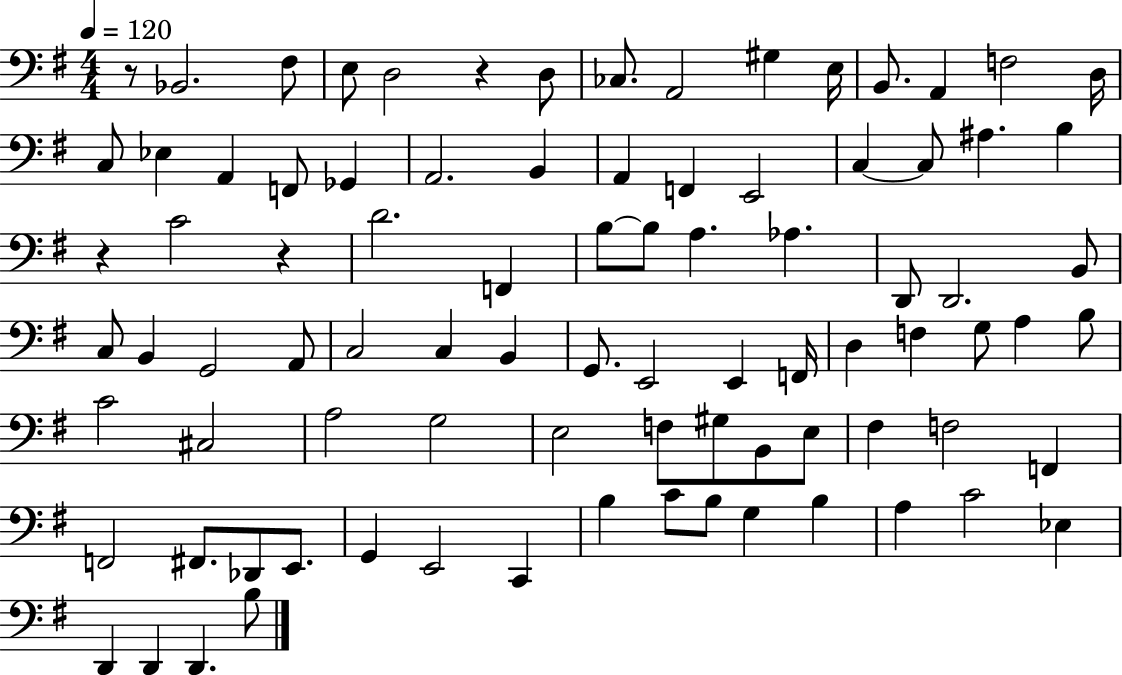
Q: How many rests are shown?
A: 4